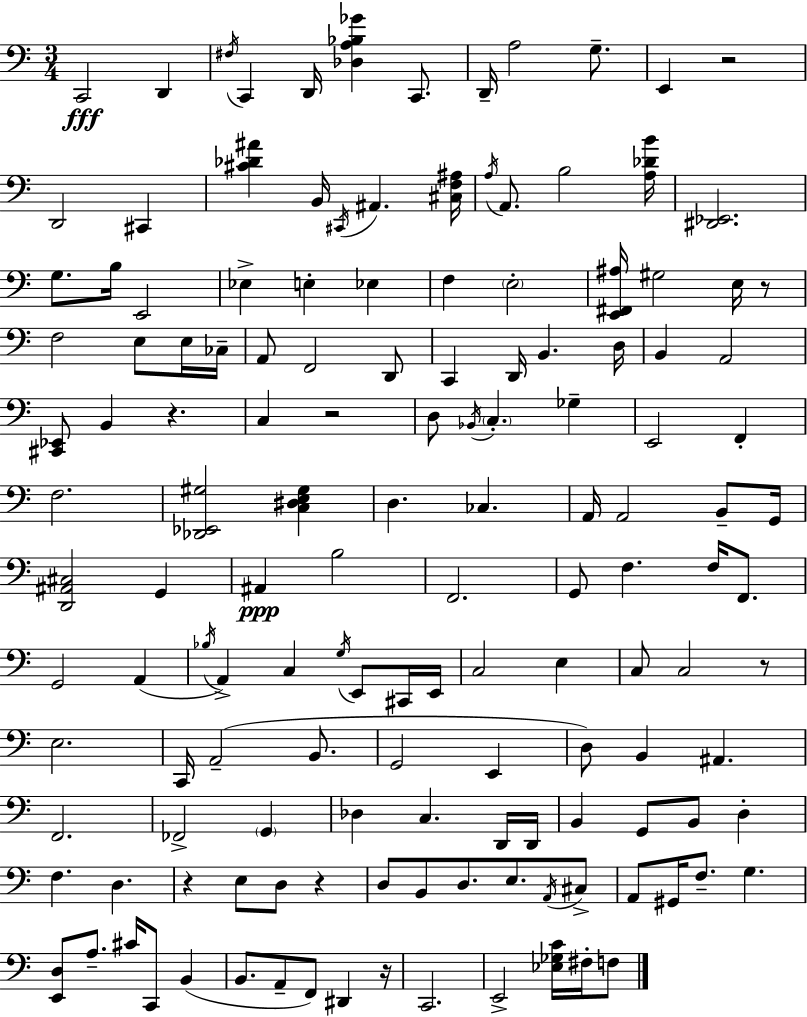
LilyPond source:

{
  \clef bass
  \numericTimeSignature
  \time 3/4
  \key a \minor
  c,2\fff d,4 | \acciaccatura { fis16 } c,4 d,16 <des a bes ges'>4 c,8. | d,16-- a2 g8.-- | e,4 r2 | \break d,2 cis,4 | <cis' des' ais'>4 b,16 \acciaccatura { cis,16 } ais,4. <cis f ais>16 | \acciaccatura { a16 } a,8. b2 <a des' b'>16 | <dis, ees,>2. | \break g8. b16 e,2 | ees4-> e4-. ees4 | f4 \parenthesize e2-. | <e, fis, ais>16 gis2 e16 r8 | \break f2 e8 e16 ces16-- | a,8 f,2 d,8 | c,4 d,16 b,4. d16 | b,4 a,2 | \break <cis, ees,>8 b,4 r4. | c4 r2 | d8 \acciaccatura { bes,16 } \parenthesize c4.-. ges4-- | e,2 f,4-. | \break f2. | <des, ees, gis>2 <c dis e gis>4 | d4. ces4. | a,16 a,2 b,8-- g,16 | \break <d, ais, cis>2 g,4 | ais,4\ppp b2 | f,2. | g,8 f4. f16 f,8. | \break g,2 a,4( | \acciaccatura { bes16 } a,4->) c4 \acciaccatura { g16 } e,8 cis,16 e,16 | c2 e4 | c8 c2 r8 | \break e2. | c,16 a,2--( b,8. | g,2 e,4 | d8) b,4 ais,4. | \break f,2. | fes,2-> \parenthesize g,4 | des4 c4. d,16 d,16 | b,4 g,8 b,8 d4-. | \break f4. d4. | r4 e8 d8 r4 | d8 b,8 d8. e8. \acciaccatura { a,16 } cis8-> | a,8 gis,16 f8.-- g4. | \break <e, d>8 a8.-- cis'16 c,8 b,4( | b,8. a,8-- f,8) dis,4 r16 | c,2. | e,2-> <ees ges c'>16 fis16-. f8 | \break \bar "|."
}